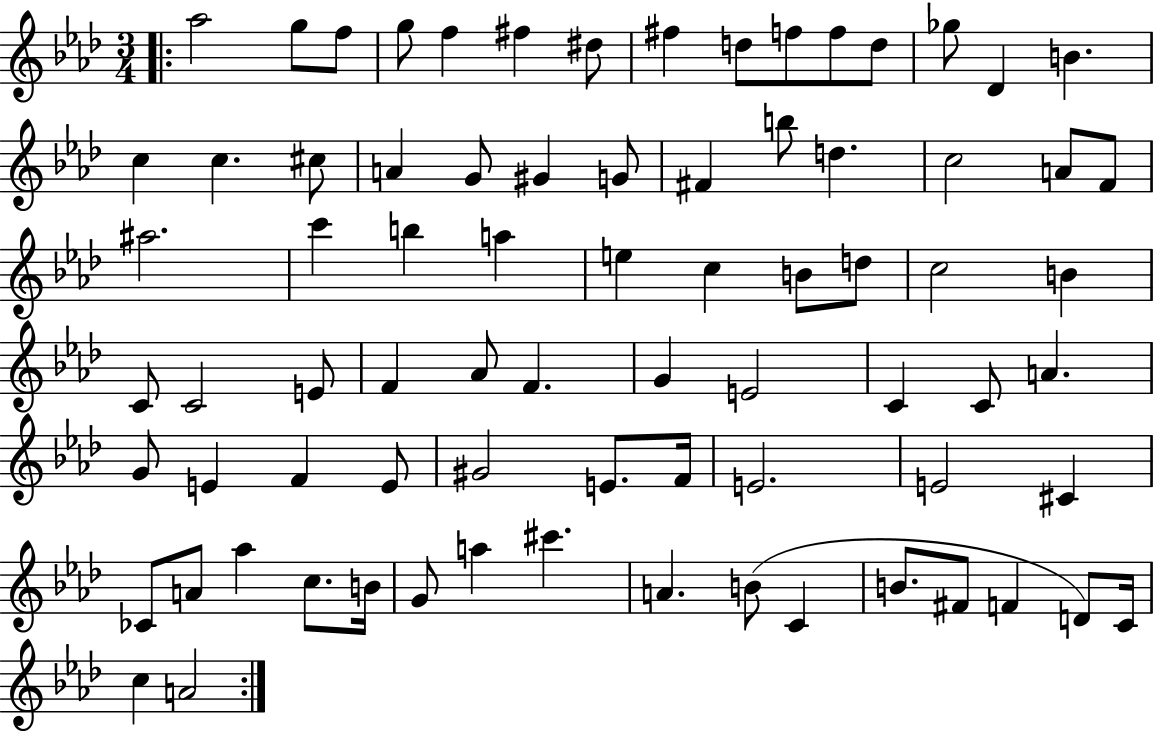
{
  \clef treble
  \numericTimeSignature
  \time 3/4
  \key aes \major
  \repeat volta 2 { \bar ".|:" aes''2 g''8 f''8 | g''8 f''4 fis''4 dis''8 | fis''4 d''8 f''8 f''8 d''8 | ges''8 des'4 b'4. | \break c''4 c''4. cis''8 | a'4 g'8 gis'4 g'8 | fis'4 b''8 d''4. | c''2 a'8 f'8 | \break ais''2. | c'''4 b''4 a''4 | e''4 c''4 b'8 d''8 | c''2 b'4 | \break c'8 c'2 e'8 | f'4 aes'8 f'4. | g'4 e'2 | c'4 c'8 a'4. | \break g'8 e'4 f'4 e'8 | gis'2 e'8. f'16 | e'2. | e'2 cis'4 | \break ces'8 a'8 aes''4 c''8. b'16 | g'8 a''4 cis'''4. | a'4. b'8( c'4 | b'8. fis'8 f'4 d'8) c'16 | \break c''4 a'2 | }
}